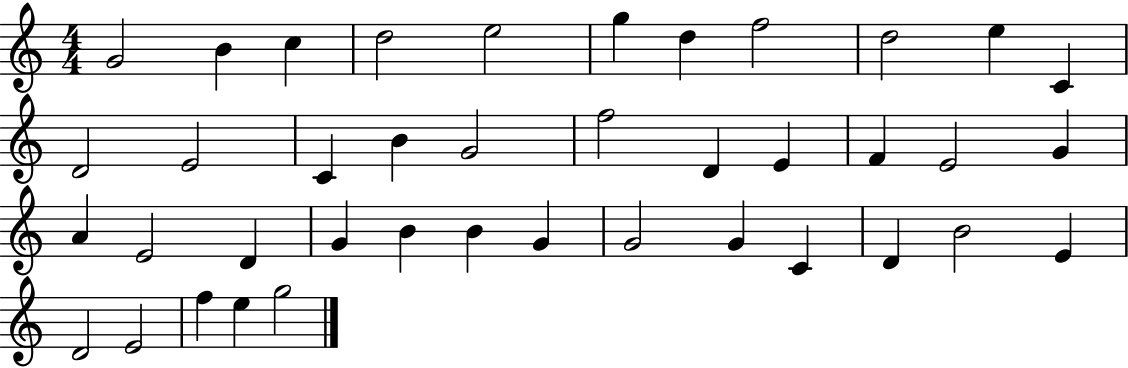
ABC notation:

X:1
T:
M:4/4
L:1/8
K:C
G4 B2 c2 | d4 e4 | g2 d2 f4 | d4 e2 C2 |
D4 E4 | C2 B2 G4 | f4 D2 E2 | F2 E4 G2 |
A2 E4 D2 | G2 B2 B2 G2 | G4 G2 C2 | D2 B4 E2 |
D4 E4 | f2 e2 g4 |]